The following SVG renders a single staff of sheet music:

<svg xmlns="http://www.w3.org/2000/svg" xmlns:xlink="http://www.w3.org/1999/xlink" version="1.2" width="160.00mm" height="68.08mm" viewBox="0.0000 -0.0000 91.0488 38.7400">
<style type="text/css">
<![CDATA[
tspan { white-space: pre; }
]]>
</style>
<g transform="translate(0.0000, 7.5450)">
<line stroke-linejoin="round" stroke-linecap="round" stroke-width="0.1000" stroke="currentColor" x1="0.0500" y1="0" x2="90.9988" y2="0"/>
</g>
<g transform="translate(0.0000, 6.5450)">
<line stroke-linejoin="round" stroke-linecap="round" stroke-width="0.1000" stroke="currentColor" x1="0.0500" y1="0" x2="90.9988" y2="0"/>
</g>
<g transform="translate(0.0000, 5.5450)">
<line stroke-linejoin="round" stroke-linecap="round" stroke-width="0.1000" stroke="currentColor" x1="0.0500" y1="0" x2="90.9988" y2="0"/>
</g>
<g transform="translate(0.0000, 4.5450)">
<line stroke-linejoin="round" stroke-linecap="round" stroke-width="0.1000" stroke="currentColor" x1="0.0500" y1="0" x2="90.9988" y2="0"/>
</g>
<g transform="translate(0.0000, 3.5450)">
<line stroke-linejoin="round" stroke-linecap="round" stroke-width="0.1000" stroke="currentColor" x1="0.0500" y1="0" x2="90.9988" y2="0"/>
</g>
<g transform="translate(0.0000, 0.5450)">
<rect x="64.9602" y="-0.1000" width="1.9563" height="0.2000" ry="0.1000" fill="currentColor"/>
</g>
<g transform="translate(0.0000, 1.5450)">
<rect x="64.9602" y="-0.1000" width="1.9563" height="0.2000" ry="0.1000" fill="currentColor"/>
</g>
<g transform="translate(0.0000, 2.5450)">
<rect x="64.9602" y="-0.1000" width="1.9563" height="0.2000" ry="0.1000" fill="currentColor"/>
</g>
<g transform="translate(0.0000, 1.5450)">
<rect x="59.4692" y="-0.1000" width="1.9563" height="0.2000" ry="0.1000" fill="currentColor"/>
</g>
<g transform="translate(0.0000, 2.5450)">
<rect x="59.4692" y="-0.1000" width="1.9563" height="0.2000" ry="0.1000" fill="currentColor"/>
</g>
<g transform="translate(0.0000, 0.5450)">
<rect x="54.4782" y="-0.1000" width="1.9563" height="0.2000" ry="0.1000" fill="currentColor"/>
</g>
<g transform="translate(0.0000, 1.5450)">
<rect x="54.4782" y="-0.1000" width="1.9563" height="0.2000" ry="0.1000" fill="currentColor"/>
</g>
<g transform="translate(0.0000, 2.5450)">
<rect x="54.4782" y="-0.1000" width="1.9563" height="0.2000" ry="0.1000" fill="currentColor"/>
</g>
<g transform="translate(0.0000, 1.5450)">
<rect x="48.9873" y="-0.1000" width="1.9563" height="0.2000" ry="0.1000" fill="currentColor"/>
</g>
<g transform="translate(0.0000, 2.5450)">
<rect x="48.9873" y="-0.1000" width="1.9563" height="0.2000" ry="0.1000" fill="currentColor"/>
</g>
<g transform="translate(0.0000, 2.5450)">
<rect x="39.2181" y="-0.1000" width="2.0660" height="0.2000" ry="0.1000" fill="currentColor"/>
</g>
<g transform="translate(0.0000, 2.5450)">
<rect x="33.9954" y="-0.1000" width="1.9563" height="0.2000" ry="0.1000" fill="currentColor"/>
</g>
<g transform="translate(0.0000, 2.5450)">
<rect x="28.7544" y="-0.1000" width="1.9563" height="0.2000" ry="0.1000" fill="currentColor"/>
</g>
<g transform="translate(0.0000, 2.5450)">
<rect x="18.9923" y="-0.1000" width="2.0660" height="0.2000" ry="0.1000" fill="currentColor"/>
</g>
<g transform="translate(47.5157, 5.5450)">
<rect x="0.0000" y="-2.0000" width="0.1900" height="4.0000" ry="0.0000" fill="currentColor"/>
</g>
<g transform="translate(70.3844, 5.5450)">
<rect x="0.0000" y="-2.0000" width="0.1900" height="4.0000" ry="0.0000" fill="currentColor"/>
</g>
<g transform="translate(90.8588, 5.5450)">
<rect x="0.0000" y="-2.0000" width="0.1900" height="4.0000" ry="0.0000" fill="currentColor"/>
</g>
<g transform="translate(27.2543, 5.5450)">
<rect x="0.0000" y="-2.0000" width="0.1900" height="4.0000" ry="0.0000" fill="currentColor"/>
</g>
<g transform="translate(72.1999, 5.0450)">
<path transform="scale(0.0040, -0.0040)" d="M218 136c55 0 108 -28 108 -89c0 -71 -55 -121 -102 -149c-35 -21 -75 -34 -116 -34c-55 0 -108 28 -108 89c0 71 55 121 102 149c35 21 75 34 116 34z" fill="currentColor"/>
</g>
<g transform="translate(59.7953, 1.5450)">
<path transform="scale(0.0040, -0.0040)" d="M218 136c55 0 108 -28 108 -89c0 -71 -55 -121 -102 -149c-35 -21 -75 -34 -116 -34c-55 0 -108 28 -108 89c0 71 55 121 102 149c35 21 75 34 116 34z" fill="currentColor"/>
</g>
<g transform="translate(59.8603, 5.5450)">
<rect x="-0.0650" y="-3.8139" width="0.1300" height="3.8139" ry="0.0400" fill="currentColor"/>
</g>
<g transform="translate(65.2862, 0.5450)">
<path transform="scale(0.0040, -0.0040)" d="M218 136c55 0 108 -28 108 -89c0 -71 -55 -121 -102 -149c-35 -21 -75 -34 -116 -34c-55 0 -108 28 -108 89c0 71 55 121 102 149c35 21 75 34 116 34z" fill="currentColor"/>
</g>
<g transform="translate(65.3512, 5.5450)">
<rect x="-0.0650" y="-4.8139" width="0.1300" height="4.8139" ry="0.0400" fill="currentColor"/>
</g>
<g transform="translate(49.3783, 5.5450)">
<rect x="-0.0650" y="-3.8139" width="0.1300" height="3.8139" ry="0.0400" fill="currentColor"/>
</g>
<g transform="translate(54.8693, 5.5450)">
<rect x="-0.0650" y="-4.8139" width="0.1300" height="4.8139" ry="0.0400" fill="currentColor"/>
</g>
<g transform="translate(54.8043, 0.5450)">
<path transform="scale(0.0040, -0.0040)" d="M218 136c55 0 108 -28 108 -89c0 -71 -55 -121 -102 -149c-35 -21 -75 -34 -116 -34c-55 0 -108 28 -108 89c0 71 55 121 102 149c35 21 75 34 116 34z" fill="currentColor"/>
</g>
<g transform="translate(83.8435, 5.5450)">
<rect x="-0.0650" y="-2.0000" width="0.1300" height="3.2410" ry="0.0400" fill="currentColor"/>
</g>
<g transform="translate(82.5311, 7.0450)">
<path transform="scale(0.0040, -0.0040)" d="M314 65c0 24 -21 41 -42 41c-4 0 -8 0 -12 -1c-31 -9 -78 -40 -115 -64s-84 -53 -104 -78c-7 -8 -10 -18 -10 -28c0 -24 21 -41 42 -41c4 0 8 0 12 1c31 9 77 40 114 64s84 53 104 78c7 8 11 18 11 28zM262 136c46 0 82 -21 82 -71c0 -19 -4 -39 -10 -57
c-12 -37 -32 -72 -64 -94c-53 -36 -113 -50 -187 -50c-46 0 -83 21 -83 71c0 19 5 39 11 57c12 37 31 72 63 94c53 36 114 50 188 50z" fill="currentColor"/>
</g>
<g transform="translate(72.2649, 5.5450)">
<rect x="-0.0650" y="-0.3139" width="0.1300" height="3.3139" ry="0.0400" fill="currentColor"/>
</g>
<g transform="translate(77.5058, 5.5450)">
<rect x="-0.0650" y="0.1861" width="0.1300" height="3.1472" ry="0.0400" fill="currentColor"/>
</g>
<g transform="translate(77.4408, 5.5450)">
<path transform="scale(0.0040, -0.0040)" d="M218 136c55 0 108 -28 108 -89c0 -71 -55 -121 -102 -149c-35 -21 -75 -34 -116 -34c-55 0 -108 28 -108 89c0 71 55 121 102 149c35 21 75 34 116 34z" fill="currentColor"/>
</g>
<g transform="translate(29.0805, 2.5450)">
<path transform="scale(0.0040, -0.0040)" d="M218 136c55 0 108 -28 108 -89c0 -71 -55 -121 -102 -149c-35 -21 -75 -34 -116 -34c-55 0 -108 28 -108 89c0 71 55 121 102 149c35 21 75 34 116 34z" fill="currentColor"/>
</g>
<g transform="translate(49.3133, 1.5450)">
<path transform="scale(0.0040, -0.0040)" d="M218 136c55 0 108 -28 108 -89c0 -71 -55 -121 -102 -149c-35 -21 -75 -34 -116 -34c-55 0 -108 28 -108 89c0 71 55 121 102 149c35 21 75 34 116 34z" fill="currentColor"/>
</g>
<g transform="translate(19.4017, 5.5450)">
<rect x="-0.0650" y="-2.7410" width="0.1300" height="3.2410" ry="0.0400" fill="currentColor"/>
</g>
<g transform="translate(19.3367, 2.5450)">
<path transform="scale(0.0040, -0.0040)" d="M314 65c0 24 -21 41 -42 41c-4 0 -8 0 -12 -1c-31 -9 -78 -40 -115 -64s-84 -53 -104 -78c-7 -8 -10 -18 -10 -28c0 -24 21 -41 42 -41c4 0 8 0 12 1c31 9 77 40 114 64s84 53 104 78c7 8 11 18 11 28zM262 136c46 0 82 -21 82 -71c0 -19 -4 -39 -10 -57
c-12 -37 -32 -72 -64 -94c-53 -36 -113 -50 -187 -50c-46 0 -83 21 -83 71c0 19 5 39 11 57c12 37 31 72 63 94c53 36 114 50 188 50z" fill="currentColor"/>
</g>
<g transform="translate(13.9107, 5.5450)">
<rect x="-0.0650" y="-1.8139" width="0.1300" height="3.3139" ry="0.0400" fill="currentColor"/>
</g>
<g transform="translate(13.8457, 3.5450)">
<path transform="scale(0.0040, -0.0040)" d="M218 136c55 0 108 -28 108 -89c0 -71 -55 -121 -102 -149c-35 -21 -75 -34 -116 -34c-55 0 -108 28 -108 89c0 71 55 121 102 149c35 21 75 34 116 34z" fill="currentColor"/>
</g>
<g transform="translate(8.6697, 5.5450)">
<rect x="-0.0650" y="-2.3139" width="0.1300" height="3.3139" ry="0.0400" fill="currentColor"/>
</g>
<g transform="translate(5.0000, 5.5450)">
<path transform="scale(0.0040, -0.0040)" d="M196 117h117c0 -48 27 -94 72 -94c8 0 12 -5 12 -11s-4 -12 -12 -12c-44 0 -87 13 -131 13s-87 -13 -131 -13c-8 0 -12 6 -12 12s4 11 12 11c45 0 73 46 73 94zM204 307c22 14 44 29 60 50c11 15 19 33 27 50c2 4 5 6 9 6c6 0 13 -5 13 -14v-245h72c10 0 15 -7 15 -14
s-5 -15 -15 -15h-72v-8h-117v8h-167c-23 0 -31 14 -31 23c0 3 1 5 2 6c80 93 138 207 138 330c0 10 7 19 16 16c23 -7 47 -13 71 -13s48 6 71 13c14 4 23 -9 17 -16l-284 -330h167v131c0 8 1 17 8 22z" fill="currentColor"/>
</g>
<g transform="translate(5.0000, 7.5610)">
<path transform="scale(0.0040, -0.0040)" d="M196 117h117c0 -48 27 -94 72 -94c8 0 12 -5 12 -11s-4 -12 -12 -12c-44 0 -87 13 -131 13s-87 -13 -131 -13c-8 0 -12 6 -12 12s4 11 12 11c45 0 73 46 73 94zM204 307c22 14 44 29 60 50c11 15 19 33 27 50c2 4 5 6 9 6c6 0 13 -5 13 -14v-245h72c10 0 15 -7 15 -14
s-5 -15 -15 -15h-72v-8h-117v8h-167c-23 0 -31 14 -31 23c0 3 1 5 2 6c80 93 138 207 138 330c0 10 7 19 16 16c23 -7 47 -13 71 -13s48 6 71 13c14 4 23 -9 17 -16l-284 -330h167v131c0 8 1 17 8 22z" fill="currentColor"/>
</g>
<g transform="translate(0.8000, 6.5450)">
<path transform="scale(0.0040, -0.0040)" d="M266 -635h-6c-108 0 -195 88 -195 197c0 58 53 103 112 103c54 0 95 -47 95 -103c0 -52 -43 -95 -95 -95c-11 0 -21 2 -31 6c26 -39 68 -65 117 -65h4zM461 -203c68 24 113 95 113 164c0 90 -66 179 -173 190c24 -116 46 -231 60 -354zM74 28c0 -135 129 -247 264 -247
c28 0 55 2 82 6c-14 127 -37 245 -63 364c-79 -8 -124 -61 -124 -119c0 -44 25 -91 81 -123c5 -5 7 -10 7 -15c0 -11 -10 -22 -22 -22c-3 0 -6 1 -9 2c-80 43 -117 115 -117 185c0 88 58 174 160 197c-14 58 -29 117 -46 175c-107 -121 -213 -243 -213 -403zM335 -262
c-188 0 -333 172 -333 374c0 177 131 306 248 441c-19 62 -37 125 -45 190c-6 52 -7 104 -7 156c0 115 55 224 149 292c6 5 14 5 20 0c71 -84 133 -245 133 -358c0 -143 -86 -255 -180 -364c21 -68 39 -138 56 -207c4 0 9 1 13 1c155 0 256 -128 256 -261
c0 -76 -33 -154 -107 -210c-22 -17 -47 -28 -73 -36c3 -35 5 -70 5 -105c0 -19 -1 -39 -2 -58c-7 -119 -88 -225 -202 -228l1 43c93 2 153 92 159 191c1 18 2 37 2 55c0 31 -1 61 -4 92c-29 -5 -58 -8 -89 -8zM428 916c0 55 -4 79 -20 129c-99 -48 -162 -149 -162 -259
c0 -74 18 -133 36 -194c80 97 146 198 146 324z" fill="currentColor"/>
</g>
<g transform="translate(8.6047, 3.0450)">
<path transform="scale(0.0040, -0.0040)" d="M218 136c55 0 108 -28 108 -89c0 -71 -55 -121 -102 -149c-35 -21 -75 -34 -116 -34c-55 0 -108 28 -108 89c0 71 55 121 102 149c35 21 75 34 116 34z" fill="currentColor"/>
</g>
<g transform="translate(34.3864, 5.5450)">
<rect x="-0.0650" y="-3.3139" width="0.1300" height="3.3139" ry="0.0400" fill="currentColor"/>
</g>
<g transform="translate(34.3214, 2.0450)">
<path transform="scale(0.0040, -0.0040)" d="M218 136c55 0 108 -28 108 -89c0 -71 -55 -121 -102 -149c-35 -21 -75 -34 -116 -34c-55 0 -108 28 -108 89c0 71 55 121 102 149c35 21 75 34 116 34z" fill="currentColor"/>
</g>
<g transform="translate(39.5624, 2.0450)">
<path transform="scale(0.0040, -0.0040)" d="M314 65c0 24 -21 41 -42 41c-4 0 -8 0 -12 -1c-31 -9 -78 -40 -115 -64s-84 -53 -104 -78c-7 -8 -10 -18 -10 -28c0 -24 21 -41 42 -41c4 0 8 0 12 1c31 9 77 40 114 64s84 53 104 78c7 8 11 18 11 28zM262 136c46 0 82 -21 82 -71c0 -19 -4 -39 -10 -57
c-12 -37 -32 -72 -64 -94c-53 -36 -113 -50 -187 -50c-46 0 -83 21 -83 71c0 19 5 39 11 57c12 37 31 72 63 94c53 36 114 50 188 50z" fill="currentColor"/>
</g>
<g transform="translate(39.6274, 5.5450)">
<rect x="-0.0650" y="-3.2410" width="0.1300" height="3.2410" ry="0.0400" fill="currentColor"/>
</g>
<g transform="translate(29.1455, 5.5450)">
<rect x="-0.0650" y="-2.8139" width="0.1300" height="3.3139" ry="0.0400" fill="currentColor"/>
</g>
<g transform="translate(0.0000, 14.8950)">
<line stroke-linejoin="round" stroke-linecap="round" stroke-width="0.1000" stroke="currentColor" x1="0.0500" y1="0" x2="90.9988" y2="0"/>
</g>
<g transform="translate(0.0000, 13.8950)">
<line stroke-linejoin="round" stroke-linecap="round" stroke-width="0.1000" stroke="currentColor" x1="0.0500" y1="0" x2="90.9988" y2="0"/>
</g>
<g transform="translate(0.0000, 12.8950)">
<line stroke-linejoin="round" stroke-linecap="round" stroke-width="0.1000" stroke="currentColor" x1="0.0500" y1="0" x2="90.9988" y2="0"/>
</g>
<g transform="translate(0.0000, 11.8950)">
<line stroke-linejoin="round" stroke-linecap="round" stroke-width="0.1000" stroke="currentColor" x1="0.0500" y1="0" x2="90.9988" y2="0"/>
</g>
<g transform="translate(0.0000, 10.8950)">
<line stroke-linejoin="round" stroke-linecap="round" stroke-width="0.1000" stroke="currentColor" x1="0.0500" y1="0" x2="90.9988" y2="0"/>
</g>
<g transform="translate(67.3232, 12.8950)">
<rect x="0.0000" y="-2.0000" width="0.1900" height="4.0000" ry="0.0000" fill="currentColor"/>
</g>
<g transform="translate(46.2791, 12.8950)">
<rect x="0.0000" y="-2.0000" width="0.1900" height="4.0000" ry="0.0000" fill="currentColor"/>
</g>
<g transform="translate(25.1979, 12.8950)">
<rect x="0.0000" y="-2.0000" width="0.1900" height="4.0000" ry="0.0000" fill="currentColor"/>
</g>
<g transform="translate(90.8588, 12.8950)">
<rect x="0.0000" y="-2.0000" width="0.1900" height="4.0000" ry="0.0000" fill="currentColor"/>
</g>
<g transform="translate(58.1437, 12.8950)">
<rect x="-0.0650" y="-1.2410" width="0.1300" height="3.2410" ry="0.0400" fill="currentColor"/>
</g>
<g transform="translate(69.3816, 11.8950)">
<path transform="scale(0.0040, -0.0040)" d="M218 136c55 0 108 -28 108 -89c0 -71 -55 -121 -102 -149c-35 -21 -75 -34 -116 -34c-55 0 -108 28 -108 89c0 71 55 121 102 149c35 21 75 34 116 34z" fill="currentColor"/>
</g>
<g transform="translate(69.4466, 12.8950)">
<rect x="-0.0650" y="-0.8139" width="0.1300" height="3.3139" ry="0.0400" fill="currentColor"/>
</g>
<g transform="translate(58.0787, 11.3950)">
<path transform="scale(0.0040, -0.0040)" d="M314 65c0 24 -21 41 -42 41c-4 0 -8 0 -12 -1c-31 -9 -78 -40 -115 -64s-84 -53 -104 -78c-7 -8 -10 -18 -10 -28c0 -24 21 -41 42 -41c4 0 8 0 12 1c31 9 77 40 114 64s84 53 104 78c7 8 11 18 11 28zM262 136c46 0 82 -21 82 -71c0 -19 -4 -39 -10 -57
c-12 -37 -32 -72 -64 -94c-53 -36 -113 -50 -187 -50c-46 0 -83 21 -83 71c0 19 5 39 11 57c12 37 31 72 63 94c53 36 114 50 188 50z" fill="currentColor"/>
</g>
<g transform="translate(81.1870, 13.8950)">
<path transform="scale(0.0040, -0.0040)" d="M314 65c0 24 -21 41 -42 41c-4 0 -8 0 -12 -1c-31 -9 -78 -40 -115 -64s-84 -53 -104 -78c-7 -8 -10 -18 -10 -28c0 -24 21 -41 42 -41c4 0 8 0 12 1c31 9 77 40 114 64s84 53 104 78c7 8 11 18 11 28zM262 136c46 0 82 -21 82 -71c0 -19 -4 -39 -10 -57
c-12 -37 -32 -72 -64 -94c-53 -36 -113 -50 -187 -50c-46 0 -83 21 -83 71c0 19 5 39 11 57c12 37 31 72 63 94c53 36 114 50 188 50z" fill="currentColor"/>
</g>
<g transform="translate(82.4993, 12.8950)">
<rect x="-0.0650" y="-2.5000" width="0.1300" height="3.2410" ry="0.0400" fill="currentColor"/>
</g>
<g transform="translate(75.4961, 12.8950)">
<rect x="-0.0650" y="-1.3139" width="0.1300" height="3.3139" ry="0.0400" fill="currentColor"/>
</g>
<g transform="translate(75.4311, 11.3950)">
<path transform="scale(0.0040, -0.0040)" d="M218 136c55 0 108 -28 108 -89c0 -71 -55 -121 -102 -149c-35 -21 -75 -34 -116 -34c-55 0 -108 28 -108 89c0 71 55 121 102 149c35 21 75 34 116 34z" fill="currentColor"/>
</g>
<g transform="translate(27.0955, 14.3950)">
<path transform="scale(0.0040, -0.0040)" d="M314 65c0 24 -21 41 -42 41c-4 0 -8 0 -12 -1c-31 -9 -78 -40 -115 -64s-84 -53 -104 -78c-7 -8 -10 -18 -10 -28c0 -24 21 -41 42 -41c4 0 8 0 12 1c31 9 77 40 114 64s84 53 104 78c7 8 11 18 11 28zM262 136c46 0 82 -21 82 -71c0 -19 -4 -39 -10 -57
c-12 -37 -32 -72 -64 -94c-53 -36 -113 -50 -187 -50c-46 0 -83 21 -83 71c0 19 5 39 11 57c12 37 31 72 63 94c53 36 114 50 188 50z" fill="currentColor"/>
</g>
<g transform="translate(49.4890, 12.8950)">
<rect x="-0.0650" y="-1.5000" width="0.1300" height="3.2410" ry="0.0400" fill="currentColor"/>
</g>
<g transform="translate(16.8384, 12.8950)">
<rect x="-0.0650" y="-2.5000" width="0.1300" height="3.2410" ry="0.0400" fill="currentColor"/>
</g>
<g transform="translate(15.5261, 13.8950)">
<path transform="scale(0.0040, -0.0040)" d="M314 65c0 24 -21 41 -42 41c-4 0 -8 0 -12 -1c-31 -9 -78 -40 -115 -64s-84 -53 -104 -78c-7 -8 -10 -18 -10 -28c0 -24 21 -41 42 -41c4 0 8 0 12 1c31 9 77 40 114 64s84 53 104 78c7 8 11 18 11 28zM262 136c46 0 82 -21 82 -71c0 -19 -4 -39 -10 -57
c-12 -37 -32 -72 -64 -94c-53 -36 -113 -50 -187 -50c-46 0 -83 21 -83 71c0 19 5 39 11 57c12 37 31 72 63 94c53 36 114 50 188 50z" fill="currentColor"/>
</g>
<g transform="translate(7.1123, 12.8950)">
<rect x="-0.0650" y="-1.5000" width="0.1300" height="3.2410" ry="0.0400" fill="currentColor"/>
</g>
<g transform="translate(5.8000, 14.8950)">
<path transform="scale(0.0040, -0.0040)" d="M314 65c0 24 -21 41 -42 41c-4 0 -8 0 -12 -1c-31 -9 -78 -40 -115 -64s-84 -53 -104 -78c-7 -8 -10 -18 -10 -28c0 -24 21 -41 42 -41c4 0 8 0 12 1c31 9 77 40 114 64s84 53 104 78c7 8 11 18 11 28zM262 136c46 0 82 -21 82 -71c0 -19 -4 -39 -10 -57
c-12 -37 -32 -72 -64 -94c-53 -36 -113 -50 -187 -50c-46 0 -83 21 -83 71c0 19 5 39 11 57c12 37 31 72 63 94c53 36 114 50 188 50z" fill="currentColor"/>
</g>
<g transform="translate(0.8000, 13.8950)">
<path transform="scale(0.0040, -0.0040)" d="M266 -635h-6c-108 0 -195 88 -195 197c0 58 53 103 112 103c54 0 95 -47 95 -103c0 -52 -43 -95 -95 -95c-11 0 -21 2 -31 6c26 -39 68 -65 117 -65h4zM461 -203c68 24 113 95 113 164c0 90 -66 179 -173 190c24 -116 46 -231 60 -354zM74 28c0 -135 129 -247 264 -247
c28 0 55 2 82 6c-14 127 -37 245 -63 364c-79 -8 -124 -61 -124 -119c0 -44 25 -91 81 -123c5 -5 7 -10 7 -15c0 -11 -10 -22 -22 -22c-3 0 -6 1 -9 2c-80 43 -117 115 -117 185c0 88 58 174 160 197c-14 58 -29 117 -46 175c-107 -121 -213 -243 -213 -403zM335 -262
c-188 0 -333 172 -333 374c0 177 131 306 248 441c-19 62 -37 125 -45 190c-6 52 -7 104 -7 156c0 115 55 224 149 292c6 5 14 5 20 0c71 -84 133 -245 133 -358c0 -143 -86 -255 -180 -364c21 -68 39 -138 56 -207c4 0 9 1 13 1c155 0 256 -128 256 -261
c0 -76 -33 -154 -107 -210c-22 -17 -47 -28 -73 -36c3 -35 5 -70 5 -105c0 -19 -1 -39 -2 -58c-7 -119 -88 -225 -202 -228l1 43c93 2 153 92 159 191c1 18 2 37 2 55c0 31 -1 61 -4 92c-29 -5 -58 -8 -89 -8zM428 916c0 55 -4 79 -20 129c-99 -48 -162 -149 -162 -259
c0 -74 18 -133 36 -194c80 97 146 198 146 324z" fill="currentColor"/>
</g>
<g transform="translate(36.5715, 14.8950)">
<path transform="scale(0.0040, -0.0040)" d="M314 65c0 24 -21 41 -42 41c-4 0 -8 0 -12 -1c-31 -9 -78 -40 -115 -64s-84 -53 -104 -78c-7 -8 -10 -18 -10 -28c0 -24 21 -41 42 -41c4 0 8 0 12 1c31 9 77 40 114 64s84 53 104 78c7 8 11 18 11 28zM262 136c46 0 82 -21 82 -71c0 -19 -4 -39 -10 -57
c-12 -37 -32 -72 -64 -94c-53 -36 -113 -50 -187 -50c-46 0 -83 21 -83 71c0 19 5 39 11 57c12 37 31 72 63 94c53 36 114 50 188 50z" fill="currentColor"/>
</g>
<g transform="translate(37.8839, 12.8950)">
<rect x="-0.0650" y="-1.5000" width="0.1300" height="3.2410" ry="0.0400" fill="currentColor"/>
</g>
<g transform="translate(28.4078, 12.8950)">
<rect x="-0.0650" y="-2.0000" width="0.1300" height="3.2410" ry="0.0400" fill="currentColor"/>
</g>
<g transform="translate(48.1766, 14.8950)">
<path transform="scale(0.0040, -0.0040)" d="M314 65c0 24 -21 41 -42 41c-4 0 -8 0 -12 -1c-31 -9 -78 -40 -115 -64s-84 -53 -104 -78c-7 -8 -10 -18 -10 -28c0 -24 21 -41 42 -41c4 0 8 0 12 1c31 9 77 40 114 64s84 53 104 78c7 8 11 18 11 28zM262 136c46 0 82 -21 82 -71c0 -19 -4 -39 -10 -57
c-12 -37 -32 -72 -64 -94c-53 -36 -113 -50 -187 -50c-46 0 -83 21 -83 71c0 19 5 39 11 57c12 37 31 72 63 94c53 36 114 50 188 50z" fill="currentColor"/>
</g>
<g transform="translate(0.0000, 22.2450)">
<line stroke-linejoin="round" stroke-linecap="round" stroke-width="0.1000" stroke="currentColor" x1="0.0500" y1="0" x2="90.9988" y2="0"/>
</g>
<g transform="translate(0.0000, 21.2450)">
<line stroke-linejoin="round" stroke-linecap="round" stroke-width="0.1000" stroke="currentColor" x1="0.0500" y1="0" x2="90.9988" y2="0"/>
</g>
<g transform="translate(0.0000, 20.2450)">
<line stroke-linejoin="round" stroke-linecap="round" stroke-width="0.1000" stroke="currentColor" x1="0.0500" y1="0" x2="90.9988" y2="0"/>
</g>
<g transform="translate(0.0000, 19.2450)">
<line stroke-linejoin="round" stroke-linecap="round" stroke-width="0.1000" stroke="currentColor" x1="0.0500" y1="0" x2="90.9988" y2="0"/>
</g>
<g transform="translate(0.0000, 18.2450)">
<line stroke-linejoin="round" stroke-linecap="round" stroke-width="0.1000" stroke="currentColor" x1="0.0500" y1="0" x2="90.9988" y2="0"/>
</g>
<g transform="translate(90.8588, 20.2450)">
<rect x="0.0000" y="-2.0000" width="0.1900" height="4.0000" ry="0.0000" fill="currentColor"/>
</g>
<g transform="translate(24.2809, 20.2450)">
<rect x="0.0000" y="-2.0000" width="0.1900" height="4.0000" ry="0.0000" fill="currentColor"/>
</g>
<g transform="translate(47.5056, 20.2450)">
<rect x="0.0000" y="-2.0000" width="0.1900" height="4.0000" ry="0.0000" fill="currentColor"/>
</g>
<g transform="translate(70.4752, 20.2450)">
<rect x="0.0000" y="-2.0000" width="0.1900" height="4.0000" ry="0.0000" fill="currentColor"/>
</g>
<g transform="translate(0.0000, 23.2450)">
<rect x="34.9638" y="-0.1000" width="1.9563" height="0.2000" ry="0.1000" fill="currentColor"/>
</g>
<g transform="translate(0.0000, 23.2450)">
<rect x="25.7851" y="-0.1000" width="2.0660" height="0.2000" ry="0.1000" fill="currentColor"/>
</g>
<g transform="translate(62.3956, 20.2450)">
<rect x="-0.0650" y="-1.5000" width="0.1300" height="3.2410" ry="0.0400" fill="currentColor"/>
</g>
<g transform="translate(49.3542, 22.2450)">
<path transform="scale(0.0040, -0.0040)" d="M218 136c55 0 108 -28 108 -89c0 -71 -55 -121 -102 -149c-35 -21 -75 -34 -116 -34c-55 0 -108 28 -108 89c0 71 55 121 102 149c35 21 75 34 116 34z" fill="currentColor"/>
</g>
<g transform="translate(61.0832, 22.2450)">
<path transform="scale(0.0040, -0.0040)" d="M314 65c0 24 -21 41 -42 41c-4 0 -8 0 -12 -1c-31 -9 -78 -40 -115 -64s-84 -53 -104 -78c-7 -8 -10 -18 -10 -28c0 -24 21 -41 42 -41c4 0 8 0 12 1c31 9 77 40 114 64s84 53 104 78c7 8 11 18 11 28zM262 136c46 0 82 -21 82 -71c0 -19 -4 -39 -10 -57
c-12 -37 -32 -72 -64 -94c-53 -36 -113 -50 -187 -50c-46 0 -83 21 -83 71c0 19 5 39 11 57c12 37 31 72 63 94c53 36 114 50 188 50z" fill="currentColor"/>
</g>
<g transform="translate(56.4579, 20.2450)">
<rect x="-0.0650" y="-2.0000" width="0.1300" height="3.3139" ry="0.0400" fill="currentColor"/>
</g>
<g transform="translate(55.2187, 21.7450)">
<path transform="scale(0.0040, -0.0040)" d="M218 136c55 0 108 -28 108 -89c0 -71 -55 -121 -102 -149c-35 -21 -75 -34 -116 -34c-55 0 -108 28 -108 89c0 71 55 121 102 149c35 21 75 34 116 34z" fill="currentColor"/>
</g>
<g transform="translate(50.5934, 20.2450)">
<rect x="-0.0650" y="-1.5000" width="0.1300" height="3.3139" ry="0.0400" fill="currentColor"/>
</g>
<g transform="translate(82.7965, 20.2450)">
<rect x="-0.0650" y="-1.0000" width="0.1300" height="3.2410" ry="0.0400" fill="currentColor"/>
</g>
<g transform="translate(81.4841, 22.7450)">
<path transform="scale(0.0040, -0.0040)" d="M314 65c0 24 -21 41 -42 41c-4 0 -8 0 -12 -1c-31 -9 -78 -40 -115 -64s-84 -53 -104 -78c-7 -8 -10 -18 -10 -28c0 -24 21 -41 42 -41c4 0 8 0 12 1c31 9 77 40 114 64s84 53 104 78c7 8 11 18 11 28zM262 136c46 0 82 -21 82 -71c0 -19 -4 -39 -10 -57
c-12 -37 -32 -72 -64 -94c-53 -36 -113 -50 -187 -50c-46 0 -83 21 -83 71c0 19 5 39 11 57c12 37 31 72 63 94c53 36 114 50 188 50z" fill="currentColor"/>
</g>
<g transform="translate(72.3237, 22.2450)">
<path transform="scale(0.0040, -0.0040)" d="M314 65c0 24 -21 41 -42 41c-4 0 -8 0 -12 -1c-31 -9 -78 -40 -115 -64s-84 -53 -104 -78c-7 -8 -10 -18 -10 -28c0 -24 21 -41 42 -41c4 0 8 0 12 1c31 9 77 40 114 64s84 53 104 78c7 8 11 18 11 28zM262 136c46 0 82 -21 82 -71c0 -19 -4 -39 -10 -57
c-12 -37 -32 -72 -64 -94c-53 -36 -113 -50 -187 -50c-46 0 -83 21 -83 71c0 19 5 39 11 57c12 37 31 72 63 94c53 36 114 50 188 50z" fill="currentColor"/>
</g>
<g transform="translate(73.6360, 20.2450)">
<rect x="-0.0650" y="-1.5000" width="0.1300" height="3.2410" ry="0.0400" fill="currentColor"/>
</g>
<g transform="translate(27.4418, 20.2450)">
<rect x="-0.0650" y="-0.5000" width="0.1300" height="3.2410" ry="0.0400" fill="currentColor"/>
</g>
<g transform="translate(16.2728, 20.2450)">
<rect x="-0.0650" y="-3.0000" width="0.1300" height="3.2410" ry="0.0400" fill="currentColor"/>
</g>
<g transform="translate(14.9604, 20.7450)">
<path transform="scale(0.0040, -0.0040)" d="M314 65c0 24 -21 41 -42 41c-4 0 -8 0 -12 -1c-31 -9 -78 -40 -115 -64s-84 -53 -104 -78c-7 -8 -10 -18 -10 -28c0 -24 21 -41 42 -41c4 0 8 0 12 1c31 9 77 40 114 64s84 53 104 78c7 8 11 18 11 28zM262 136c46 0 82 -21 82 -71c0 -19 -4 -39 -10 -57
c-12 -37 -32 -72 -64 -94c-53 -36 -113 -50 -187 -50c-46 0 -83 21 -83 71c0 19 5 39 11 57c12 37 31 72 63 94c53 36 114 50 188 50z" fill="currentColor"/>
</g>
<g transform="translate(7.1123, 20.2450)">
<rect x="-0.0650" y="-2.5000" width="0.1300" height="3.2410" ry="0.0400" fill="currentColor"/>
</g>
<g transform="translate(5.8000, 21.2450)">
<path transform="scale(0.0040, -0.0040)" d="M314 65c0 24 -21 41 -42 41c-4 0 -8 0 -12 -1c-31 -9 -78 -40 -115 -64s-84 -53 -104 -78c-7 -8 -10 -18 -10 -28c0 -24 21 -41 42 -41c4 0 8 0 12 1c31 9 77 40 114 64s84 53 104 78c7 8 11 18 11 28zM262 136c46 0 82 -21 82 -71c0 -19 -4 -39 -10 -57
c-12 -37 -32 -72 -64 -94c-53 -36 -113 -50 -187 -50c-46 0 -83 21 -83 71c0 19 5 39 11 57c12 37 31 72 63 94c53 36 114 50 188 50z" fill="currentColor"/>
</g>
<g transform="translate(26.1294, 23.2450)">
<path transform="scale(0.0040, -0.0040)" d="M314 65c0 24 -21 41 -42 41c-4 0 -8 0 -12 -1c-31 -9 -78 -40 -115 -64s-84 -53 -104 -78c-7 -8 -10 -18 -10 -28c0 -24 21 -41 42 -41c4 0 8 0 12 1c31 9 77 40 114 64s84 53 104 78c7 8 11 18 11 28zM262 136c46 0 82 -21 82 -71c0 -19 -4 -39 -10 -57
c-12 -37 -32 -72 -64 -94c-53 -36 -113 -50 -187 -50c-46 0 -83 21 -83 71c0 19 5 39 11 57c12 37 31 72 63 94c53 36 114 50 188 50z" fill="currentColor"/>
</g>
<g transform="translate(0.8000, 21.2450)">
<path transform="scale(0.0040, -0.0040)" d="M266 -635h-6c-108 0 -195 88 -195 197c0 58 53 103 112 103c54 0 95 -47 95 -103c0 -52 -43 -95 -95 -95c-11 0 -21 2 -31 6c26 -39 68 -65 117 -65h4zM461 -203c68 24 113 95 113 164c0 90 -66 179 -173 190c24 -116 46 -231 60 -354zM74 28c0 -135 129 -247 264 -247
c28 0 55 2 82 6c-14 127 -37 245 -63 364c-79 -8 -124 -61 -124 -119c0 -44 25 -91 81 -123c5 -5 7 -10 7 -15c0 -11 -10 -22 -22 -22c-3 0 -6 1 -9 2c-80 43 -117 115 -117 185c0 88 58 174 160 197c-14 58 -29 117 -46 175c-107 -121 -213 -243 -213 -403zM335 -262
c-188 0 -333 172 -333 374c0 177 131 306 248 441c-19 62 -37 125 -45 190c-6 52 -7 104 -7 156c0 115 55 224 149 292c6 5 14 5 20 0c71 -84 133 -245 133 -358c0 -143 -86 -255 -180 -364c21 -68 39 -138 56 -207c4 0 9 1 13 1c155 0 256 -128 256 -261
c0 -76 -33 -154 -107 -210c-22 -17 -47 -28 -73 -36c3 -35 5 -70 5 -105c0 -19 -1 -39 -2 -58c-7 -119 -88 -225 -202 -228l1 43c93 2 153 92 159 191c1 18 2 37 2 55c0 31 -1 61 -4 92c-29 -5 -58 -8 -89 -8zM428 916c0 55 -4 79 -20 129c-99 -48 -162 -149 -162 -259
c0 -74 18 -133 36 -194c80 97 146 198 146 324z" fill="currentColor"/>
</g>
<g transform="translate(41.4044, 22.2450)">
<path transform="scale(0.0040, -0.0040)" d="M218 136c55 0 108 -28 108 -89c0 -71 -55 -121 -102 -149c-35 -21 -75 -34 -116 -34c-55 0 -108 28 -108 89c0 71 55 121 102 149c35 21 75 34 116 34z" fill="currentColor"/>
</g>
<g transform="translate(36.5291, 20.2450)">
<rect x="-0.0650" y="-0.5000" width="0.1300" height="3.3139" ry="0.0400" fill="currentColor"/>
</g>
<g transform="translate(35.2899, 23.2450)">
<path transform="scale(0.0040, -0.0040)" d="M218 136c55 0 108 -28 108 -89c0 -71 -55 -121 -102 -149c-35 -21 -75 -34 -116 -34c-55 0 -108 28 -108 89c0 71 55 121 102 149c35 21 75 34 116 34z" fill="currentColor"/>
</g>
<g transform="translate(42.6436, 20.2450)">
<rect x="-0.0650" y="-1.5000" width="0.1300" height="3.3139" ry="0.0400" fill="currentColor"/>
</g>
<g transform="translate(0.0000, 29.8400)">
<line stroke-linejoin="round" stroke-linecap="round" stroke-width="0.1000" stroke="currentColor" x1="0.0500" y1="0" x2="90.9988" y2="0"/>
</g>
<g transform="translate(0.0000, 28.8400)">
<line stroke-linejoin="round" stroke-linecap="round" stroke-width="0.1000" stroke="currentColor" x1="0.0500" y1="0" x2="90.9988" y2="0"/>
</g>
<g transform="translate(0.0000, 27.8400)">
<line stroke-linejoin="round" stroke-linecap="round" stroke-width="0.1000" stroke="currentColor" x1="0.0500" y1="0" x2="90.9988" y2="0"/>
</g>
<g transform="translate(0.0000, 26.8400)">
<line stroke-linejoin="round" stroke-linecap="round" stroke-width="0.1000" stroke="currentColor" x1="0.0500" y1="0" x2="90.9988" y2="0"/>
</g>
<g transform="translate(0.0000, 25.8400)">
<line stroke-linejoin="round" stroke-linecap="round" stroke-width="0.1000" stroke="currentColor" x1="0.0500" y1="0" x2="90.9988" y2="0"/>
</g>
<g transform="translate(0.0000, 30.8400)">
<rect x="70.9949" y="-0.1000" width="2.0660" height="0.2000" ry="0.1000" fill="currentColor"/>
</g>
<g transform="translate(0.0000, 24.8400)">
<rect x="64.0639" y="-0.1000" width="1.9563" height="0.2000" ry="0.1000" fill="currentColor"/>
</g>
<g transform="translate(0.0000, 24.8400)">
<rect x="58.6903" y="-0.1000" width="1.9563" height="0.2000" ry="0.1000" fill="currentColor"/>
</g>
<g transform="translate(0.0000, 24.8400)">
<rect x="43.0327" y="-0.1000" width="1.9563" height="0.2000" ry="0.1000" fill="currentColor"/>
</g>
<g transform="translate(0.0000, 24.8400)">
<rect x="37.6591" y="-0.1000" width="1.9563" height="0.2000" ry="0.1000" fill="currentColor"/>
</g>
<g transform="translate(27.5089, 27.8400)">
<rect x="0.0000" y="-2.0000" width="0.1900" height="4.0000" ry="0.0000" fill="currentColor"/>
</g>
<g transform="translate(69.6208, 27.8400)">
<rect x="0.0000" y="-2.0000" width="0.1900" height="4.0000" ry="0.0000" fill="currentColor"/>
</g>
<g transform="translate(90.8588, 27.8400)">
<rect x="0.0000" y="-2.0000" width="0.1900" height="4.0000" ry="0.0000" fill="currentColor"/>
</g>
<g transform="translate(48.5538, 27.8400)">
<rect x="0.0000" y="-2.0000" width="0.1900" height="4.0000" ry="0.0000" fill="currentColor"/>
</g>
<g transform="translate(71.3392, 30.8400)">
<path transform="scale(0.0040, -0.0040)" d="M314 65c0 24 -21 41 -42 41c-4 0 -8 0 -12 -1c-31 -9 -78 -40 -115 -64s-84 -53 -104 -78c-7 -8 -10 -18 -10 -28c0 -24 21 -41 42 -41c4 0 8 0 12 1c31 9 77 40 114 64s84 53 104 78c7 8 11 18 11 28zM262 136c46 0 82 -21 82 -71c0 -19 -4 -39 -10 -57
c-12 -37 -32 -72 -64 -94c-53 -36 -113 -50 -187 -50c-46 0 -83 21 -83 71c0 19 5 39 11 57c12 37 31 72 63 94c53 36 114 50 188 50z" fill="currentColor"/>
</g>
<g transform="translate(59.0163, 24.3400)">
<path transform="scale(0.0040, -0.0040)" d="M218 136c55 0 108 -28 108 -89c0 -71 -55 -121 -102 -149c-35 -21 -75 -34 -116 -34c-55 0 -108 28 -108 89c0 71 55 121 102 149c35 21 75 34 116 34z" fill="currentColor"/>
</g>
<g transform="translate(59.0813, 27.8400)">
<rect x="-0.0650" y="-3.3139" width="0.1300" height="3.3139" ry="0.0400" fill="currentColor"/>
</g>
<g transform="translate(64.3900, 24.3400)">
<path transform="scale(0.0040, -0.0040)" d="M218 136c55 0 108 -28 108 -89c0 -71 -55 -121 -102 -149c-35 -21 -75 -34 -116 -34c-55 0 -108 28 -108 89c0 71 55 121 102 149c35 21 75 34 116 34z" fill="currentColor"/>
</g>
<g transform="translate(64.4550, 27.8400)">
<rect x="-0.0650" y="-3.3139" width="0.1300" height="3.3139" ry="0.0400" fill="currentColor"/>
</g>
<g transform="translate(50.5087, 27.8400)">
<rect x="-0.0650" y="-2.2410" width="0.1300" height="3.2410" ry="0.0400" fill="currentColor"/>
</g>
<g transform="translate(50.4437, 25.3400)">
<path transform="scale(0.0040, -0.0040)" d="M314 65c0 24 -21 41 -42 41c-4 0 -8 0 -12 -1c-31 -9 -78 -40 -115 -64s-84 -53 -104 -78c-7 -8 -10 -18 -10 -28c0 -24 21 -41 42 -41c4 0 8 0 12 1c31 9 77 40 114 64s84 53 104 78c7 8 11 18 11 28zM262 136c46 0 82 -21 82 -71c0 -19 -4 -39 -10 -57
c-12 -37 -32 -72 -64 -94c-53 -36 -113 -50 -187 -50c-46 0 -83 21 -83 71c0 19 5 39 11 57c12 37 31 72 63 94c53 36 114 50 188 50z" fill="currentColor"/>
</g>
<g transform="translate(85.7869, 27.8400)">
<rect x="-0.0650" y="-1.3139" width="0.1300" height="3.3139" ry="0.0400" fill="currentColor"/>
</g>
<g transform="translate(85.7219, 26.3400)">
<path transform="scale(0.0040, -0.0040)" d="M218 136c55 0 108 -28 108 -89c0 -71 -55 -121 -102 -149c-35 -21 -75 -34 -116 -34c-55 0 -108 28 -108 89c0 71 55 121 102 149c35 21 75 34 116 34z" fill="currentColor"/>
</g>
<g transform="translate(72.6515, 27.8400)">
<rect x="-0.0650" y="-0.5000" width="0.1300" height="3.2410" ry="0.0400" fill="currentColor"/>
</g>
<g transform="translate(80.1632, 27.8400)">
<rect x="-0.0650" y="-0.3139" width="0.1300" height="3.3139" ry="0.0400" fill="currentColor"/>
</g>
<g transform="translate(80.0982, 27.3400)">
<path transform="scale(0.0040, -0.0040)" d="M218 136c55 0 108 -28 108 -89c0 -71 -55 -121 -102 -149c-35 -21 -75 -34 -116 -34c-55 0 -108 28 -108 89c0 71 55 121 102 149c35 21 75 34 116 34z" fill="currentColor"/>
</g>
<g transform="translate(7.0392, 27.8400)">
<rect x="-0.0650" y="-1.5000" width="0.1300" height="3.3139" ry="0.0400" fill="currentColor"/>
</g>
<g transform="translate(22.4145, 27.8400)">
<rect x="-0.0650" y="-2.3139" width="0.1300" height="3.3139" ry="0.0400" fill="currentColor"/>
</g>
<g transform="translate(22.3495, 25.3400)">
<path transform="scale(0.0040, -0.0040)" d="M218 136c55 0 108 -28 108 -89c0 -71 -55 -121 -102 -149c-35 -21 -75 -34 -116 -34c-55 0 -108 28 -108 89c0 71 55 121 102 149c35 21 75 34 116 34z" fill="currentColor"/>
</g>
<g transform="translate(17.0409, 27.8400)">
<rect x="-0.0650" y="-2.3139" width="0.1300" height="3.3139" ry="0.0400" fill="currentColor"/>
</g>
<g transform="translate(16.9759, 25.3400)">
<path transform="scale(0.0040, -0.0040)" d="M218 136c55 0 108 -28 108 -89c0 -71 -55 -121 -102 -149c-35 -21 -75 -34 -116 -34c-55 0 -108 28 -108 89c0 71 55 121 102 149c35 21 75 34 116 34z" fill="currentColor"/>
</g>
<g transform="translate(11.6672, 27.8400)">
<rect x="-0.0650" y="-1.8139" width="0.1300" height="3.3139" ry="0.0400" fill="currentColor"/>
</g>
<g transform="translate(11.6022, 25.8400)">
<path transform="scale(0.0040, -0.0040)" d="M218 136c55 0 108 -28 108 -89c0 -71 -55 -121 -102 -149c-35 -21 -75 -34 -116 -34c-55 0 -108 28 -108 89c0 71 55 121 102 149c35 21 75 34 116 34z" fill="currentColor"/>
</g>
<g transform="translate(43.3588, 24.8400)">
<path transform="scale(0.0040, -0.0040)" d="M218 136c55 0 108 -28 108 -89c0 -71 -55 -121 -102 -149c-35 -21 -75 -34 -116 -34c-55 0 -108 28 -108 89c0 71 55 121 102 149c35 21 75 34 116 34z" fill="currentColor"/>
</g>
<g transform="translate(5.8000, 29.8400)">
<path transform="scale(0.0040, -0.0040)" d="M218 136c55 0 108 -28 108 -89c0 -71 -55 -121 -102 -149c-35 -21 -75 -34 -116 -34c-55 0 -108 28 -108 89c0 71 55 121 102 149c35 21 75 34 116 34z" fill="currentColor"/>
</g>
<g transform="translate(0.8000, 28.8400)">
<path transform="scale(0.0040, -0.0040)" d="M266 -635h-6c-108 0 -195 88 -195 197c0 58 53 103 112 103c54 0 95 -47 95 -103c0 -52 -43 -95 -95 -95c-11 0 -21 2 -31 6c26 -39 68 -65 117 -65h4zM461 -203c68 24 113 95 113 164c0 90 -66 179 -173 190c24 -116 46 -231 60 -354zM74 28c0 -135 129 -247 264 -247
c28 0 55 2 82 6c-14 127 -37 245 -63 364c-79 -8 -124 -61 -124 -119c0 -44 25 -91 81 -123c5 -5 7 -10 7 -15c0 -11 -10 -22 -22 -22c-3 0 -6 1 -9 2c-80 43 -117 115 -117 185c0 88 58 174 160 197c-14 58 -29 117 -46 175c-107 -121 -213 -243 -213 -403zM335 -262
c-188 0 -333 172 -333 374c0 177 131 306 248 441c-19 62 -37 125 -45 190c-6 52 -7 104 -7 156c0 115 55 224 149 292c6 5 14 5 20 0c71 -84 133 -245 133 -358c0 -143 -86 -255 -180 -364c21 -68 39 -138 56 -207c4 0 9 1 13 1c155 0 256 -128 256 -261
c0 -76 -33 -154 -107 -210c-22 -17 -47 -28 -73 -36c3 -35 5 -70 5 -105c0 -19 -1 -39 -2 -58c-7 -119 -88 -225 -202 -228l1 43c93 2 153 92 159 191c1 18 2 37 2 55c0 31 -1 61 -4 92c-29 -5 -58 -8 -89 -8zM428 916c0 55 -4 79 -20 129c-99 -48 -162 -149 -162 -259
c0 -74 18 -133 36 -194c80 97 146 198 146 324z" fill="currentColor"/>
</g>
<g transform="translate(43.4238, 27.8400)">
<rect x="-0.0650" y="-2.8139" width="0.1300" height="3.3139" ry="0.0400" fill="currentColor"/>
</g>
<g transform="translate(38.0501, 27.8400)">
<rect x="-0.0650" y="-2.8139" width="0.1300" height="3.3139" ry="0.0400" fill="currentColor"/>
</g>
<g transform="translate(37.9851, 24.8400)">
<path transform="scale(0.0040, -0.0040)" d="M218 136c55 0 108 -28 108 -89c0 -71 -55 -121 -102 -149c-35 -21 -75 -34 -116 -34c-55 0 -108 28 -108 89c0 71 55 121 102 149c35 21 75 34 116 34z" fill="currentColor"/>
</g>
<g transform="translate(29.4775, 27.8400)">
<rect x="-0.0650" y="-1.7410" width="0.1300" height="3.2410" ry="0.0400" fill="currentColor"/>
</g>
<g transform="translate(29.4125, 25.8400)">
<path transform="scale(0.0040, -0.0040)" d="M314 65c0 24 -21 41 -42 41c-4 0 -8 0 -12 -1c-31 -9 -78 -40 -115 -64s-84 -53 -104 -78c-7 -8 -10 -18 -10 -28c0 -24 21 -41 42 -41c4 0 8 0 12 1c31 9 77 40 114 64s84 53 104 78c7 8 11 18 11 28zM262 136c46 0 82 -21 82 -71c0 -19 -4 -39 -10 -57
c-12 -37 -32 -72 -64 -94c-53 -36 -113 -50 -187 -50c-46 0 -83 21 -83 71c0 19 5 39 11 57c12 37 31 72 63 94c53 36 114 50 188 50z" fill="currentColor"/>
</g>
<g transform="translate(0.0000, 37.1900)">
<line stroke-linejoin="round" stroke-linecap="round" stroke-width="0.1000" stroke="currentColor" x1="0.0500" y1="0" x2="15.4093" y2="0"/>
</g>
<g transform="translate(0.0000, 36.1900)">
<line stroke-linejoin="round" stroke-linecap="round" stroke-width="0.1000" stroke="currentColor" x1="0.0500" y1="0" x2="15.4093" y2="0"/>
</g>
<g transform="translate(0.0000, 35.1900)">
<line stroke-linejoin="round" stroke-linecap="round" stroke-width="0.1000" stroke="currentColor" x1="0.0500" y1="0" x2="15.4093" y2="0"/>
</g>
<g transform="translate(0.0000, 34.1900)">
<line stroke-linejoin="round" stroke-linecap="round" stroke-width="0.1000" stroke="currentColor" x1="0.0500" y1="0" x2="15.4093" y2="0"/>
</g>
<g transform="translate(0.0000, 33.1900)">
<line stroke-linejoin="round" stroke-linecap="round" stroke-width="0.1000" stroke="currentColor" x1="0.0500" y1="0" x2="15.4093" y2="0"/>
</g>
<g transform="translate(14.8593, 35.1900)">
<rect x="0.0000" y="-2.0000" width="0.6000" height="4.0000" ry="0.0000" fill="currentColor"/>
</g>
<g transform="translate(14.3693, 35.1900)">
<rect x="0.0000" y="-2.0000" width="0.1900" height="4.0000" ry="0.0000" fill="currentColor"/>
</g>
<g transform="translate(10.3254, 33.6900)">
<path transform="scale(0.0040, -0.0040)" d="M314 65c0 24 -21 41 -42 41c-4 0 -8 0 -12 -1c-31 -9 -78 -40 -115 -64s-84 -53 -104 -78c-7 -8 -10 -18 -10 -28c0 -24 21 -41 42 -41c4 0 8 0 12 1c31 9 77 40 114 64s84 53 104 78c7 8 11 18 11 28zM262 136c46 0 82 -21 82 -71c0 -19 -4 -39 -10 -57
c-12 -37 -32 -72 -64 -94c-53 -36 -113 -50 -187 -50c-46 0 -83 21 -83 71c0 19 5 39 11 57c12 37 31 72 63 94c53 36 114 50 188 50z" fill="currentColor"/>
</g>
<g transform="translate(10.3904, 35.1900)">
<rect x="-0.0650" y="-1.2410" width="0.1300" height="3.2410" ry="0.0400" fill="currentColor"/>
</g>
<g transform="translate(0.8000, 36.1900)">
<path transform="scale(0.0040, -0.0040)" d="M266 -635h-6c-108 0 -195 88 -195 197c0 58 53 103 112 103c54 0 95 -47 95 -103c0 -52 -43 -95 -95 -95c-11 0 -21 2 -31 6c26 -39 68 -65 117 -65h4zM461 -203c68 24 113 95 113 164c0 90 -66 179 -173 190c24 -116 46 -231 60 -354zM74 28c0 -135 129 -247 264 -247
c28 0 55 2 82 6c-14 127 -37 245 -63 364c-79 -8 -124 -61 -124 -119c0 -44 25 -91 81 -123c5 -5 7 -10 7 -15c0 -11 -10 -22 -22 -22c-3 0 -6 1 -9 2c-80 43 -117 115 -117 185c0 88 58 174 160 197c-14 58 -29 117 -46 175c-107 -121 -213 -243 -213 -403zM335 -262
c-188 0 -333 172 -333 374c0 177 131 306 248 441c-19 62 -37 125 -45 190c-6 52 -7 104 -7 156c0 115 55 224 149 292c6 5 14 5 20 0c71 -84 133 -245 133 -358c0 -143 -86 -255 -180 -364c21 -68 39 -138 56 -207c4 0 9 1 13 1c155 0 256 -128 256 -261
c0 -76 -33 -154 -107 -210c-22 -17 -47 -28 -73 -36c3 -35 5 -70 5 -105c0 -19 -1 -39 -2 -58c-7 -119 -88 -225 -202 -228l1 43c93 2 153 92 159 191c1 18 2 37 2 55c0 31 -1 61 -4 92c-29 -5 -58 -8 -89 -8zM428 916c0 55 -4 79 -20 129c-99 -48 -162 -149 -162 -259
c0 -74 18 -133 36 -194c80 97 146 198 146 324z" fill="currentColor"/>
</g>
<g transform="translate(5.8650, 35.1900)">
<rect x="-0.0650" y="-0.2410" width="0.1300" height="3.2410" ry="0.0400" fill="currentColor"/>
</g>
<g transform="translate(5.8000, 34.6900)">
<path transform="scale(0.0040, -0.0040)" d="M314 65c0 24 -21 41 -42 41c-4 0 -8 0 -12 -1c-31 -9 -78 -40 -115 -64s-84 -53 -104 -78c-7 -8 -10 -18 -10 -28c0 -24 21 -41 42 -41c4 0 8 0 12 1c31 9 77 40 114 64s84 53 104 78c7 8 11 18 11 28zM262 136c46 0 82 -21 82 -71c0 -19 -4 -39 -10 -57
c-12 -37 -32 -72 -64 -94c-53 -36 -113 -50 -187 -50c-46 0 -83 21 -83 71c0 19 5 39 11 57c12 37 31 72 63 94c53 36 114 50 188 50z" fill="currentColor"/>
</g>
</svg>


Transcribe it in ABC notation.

X:1
T:
M:4/4
L:1/8
K:C
g2 f2 a4 | a2 b2 b4 | c'2 e'2 c'2 e'2 | c2 B2 F4 |
E4 G4 | F4 E4 | E4 e4 | d2 e2 G4 |
G4 A4 | C4 C2 E2 | E2 F2 E4 | E4 D4 |
E2 f2 g2 g2 | f4 a2 a2 | g4 b2 b2 | C4 c2 e2 |
c4 e4 |]